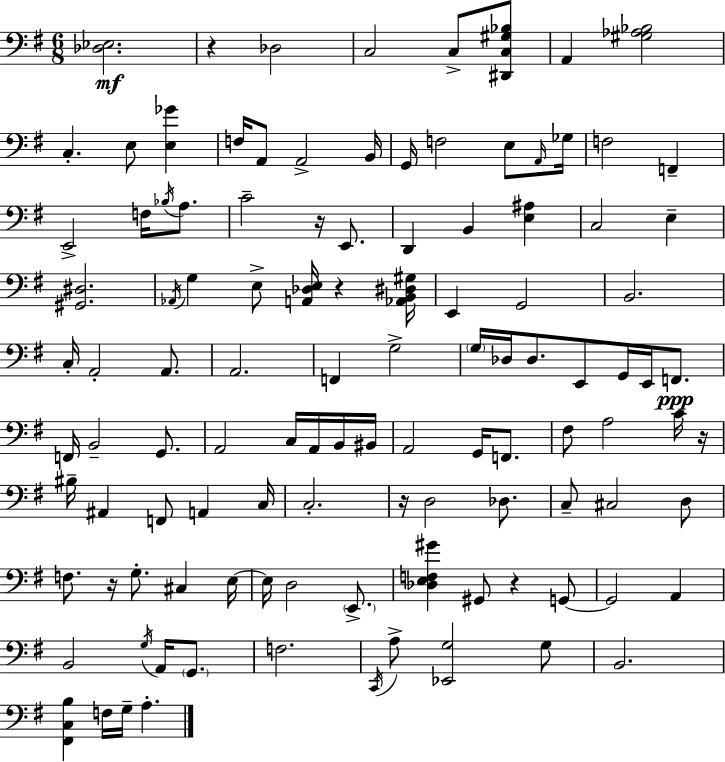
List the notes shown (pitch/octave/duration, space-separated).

[Db3,Eb3]/h. R/q Db3/h C3/h C3/e [D#2,C3,G#3,Bb3]/e A2/q [G#3,Ab3,Bb3]/h C3/q. E3/e [E3,Gb4]/q F3/s A2/e A2/h B2/s G2/s F3/h E3/e {A2/s} Gb3/s F3/h F2/q E2/h F3/s {Bb3/s} A3/e. C4/h R/s E2/e. D2/q B2/q [E3,A#3]/q C3/h E3/q [G#2,D#3]/h. {Ab2/s} G3/q E3/e [A2,Db3,E3]/s R/q [Ab2,B2,D#3,G#3]/s E2/q G2/h B2/h. C3/s A2/h A2/e. A2/h. F2/q G3/h G3/s Db3/s Db3/e. E2/e G2/s E2/s F2/e. F2/s B2/h G2/e. A2/h C3/s A2/s B2/s B#2/s A2/h G2/s F2/e. F#3/e A3/h C4/s R/s B#3/s A#2/q F2/e A2/q C3/s C3/h. R/s D3/h Db3/e. C3/e C#3/h D3/e F3/e. R/s G3/e. C#3/q E3/s E3/s D3/h E2/e. [Db3,E3,F3,G#4]/q G#2/e R/q G2/e G2/h A2/q B2/h {G3/s} A2/s G2/e. F3/h. {C2/s} A3/e [Eb2,G3]/h G3/e B2/h. [F#2,C3,B3]/q F3/s G3/s A3/q.